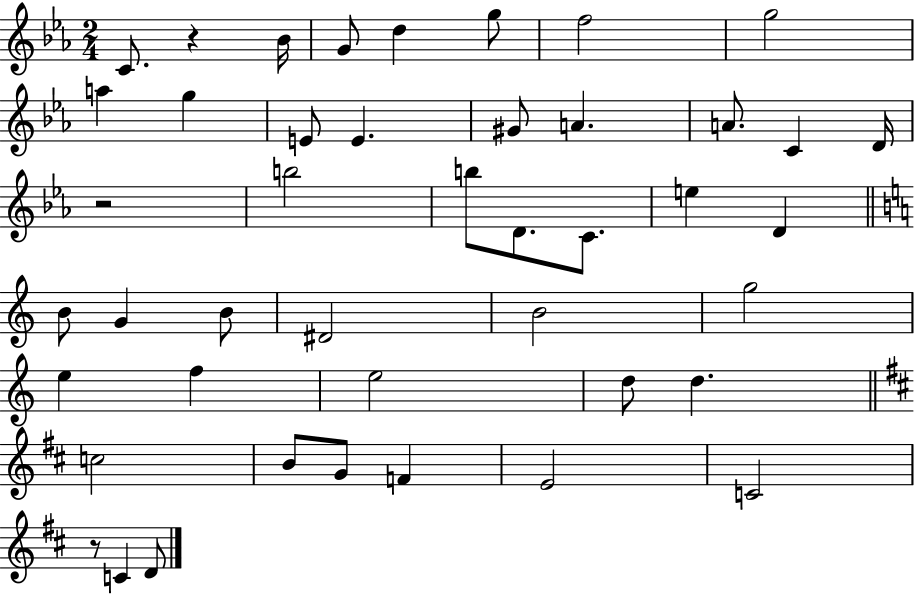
{
  \clef treble
  \numericTimeSignature
  \time 2/4
  \key ees \major
  c'8. r4 bes'16 | g'8 d''4 g''8 | f''2 | g''2 | \break a''4 g''4 | e'8 e'4. | gis'8 a'4. | a'8. c'4 d'16 | \break r2 | b''2 | b''8 d'8. c'8. | e''4 d'4 | \break \bar "||" \break \key a \minor b'8 g'4 b'8 | dis'2 | b'2 | g''2 | \break e''4 f''4 | e''2 | d''8 d''4. | \bar "||" \break \key d \major c''2 | b'8 g'8 f'4 | e'2 | c'2 | \break r8 c'4 d'8 | \bar "|."
}